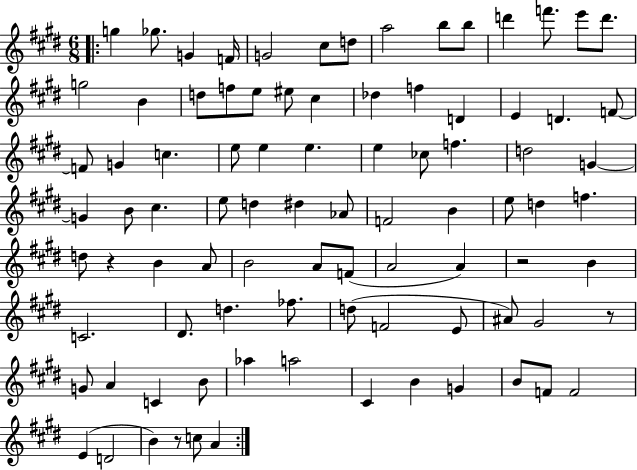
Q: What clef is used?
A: treble